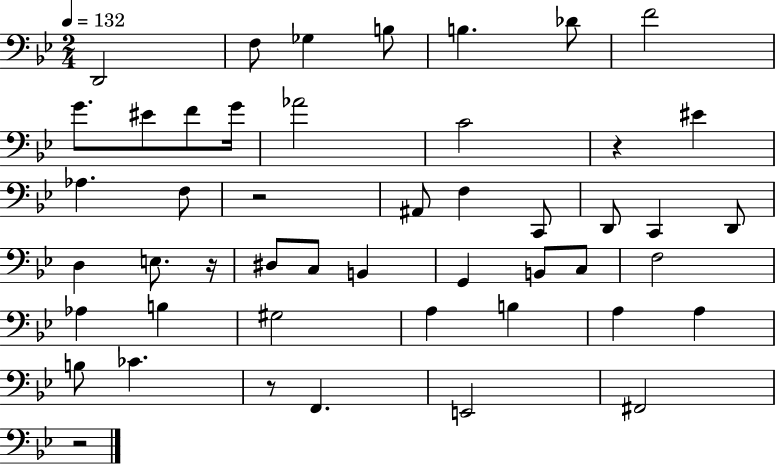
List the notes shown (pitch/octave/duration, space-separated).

D2/h F3/e Gb3/q B3/e B3/q. Db4/e F4/h G4/e. E#4/e F4/e G4/s Ab4/h C4/h R/q E#4/q Ab3/q. F3/e R/h A#2/e F3/q C2/e D2/e C2/q D2/e D3/q E3/e. R/s D#3/e C3/e B2/q G2/q B2/e C3/e F3/h Ab3/q B3/q G#3/h A3/q B3/q A3/q A3/q B3/e Cb4/q. R/e F2/q. E2/h F#2/h R/h